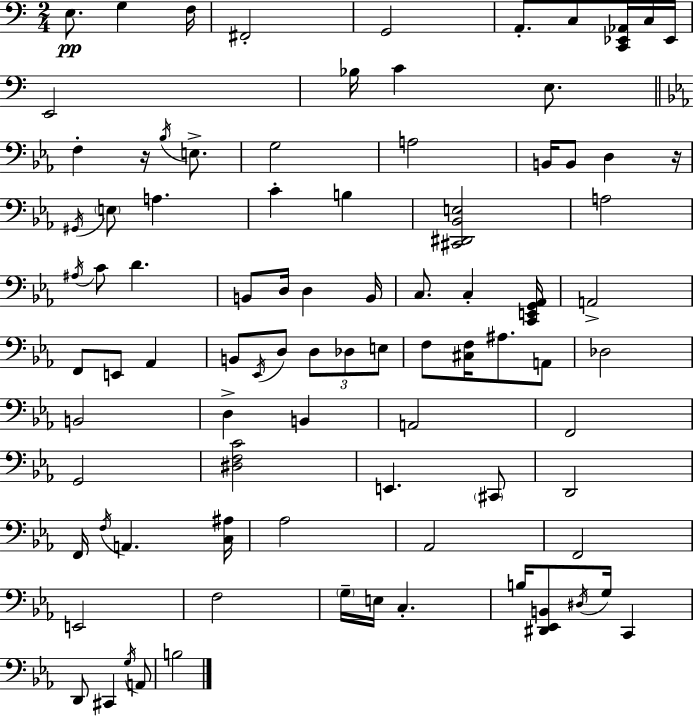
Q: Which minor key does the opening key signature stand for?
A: A minor